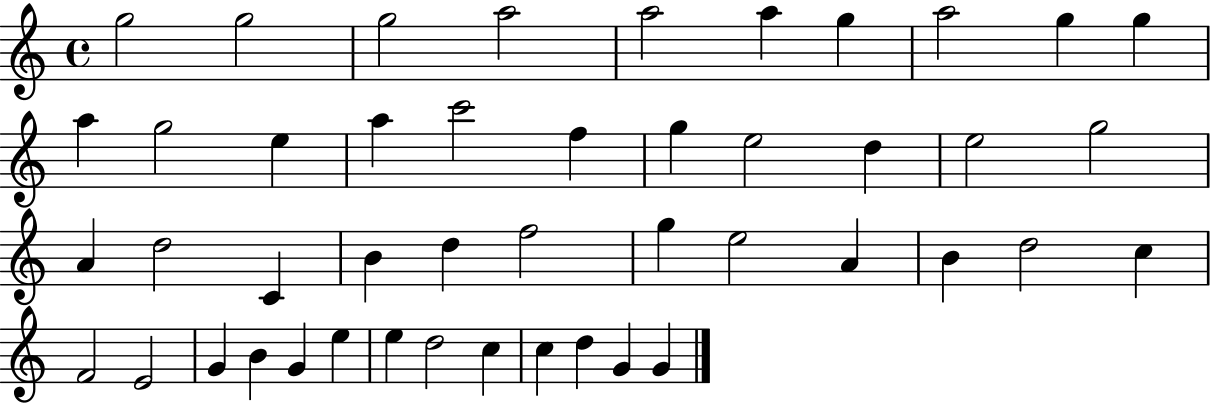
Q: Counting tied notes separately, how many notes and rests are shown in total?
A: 46